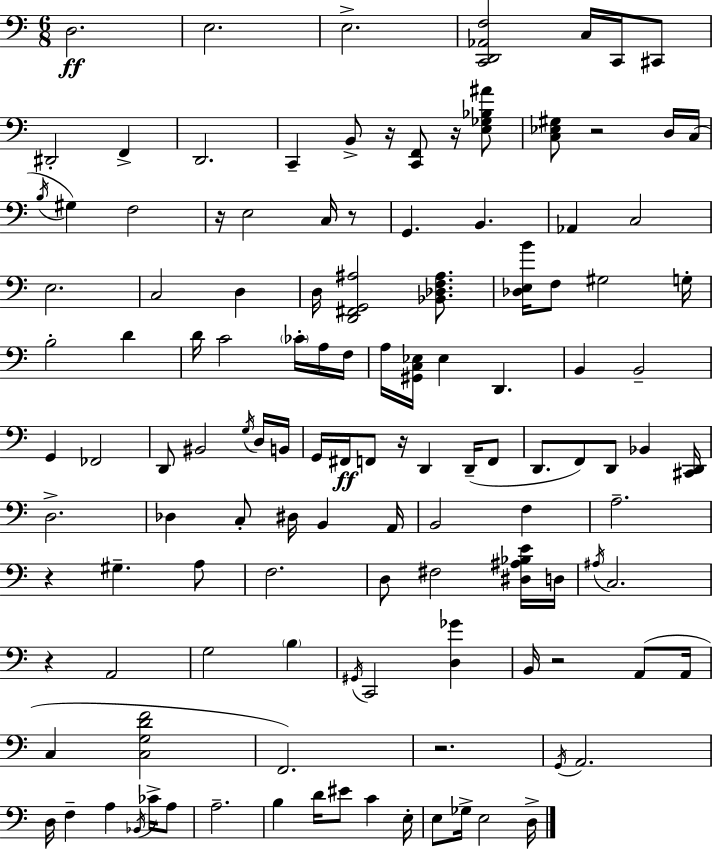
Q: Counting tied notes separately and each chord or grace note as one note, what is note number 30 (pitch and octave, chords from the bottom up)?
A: D3